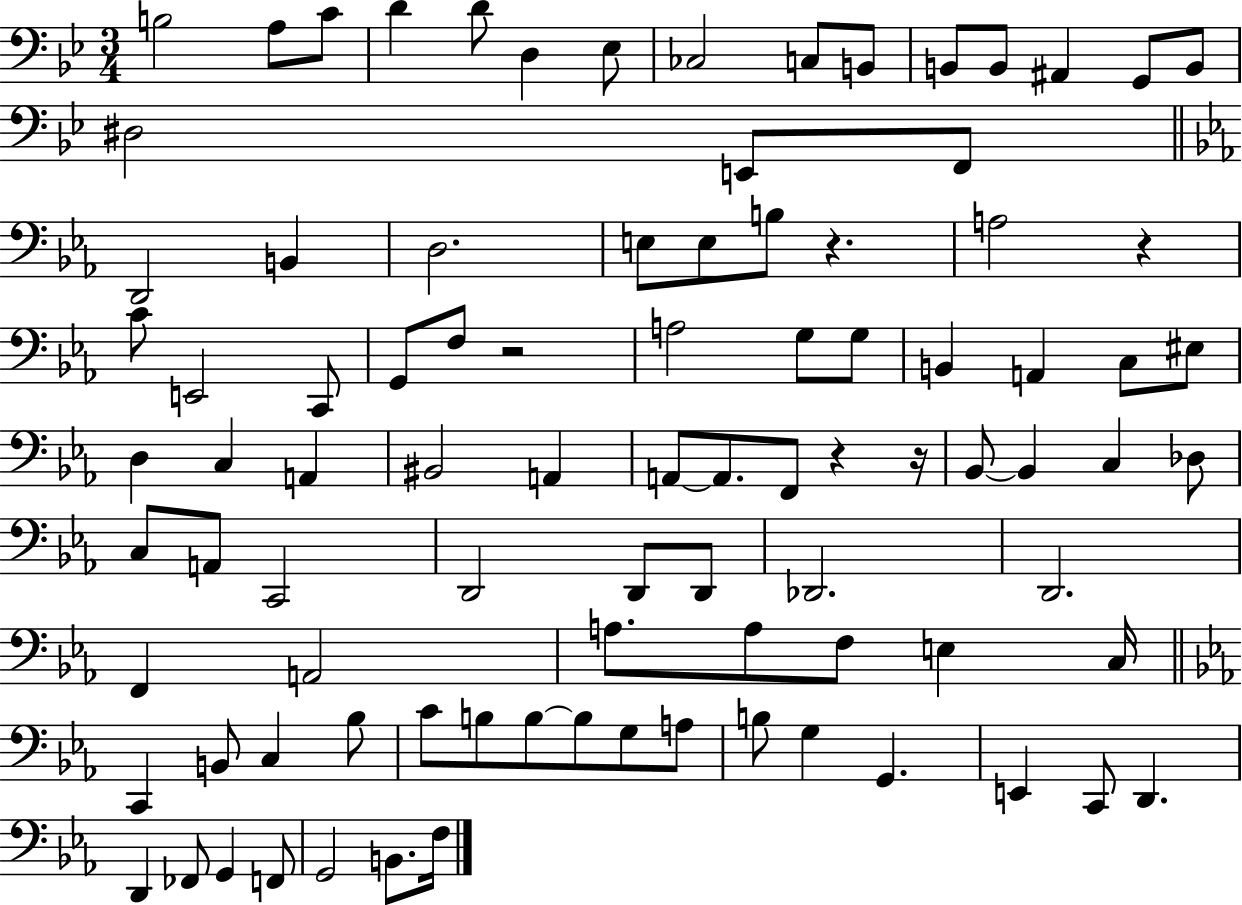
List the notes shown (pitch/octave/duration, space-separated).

B3/h A3/e C4/e D4/q D4/e D3/q Eb3/e Cb3/h C3/e B2/e B2/e B2/e A#2/q G2/e B2/e D#3/h E2/e F2/e D2/h B2/q D3/h. E3/e E3/e B3/e R/q. A3/h R/q C4/e E2/h C2/e G2/e F3/e R/h A3/h G3/e G3/e B2/q A2/q C3/e E#3/e D3/q C3/q A2/q B#2/h A2/q A2/e A2/e. F2/e R/q R/s Bb2/e Bb2/q C3/q Db3/e C3/e A2/e C2/h D2/h D2/e D2/e Db2/h. D2/h. F2/q A2/h A3/e. A3/e F3/e E3/q C3/s C2/q B2/e C3/q Bb3/e C4/e B3/e B3/e B3/e G3/e A3/e B3/e G3/q G2/q. E2/q C2/e D2/q. D2/q Fb2/e G2/q F2/e G2/h B2/e. F3/s